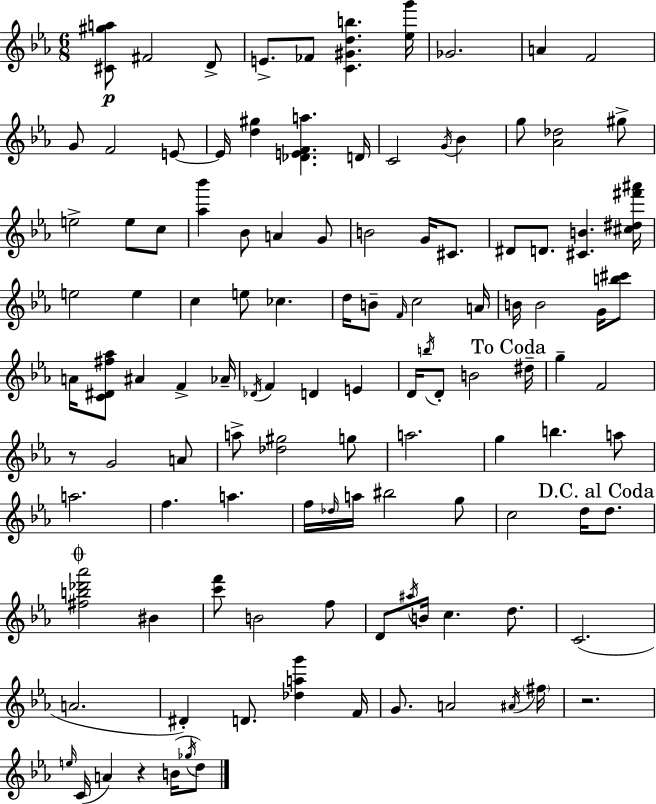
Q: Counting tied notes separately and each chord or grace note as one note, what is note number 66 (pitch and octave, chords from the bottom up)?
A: G5